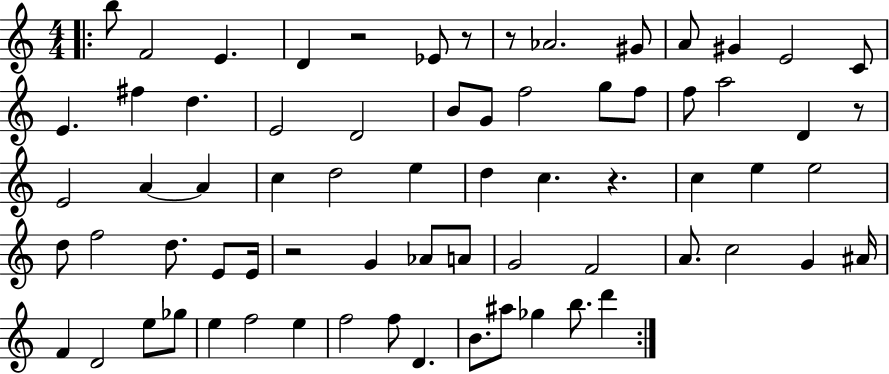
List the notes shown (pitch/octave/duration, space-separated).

B5/e F4/h E4/q. D4/q R/h Eb4/e R/e R/e Ab4/h. G#4/e A4/e G#4/q E4/h C4/e E4/q. F#5/q D5/q. E4/h D4/h B4/e G4/e F5/h G5/e F5/e F5/e A5/h D4/q R/e E4/h A4/q A4/q C5/q D5/h E5/q D5/q C5/q. R/q. C5/q E5/q E5/h D5/e F5/h D5/e. E4/e E4/s R/h G4/q Ab4/e A4/e G4/h F4/h A4/e. C5/h G4/q A#4/s F4/q D4/h E5/e Gb5/e E5/q F5/h E5/q F5/h F5/e D4/q. B4/e. A#5/e Gb5/q B5/e. D6/q